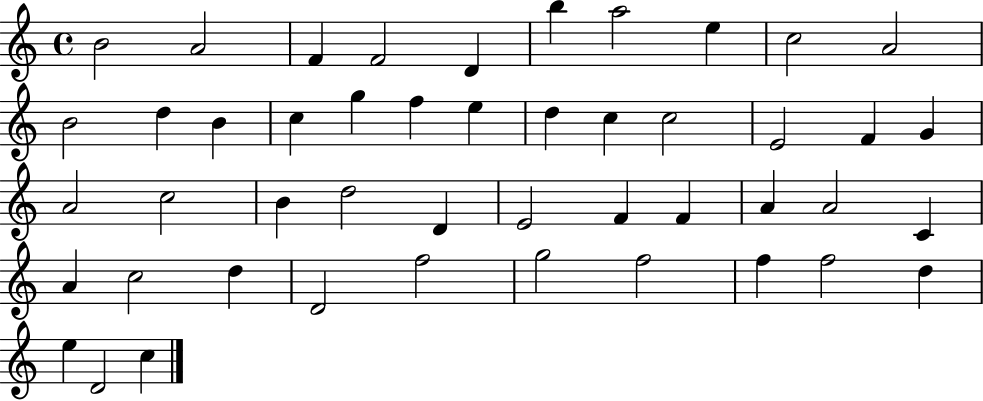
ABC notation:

X:1
T:
M:C
L:1/8
K:C
B4 A4 | F2 F4 D2 | b2 a4 e2 | c4 A4 |
B4 d2 B2 | c2 g2 f2 e2 | d2 c2 c4 | E4 F2 G2 |
A4 c4 | B2 d4 D2 | E4 F2 F2 | A2 A4 C2 |
A2 c4 d2 | D4 f4 | g4 f4 | f2 f4 d2 |
e2 D4 c2 |]